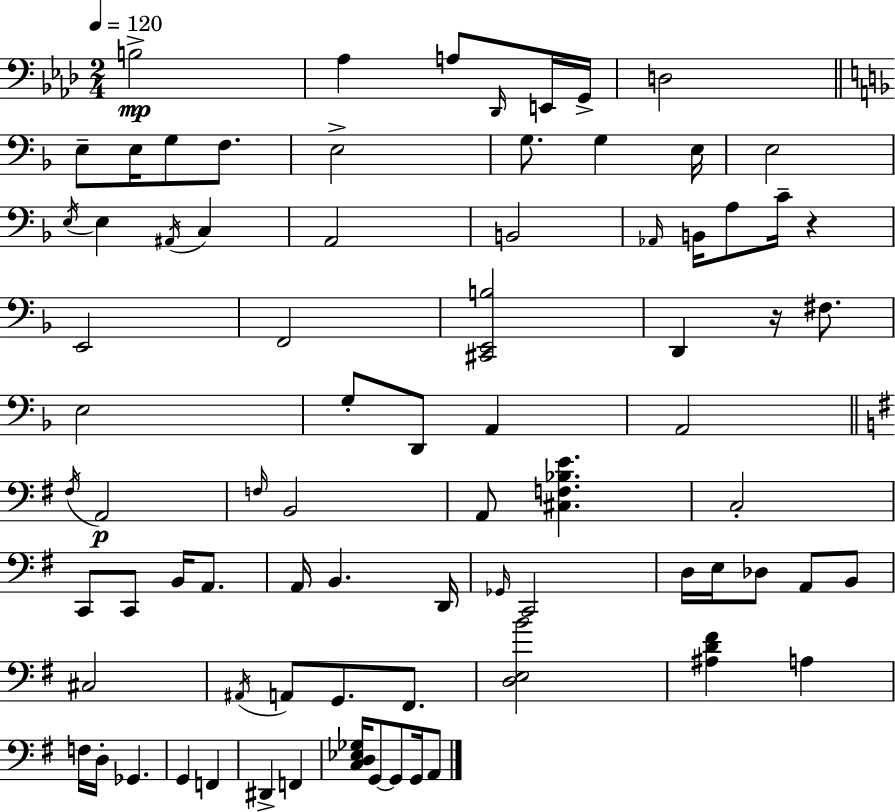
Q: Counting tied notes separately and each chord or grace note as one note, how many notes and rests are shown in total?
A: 79